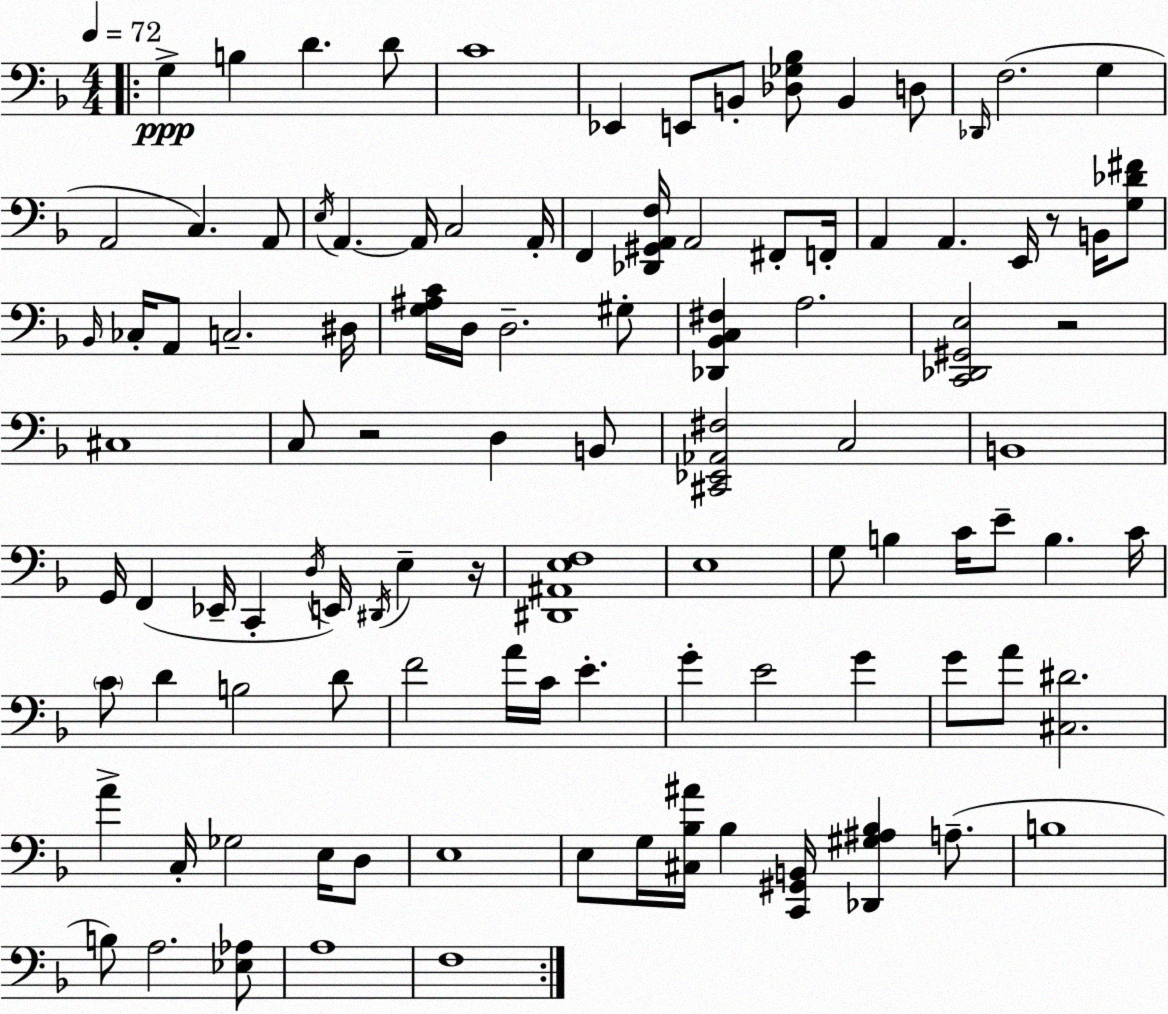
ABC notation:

X:1
T:
M:4/4
L:1/8
Q:1/4=72
K:Dm clef=bass
|: !ppp!!accent!G,2 =B,2 D3 D | C8 | _E,,2 =E,, .=B,, [_D,_G,_B,] =B,,2 =D, | {_D,,/2} (F,6 G,2 |
A,,4 C,3) A,, | {/E,/2} A,,3- A,,/2 C,4 .A,,/2 | F,,2 [_D,,^G,,A,,F,]/2 A,,4 .^F,, .=F,,/2 | A,,2 A,,3 E,,/2 z =B,,/2 [G,_D^F] |
{B,,/2} ._C,/2 A,, !tenuto!=C,6 ^D,/2 | [G,^A,C]/2 D,/2 !tenuto!D,6 .^G, | [_D,,B,,C,^F,]2 A,6 | [C,,_D,,^G,,E,]4 z4 |
^C,8 | C, z4 D,2 =B,, | [^C,,_E,,_A,,^F,]4 =C,4 | =B,,8 |
G,,/2 (F,,2 !tenuto!_E,,/2 .C,,2 {/D,/2} =E,,/2) {/^D,,/2} !tenuto!=E,2 z/2 | [^D,,^A,,E,F,]8 | E,8 | G, =B,2 C/2 !tenuto!E =B,3 C/2 |
C D2 =B,4 D | F4 A/2 C/2 .E3 | .G2 E4 G2 | G A [^C,^D]6 |
!accent!A2 .C,/2 _G,4 E,/2 D, | E,8 | E, G,/2 [^C,B,^A]/2 B,2 [=C,,^G,,=B,,]/2 [_D,,^G,^A,_B,]2 (!tenuto!=A,3/2 | =B,8 |
=B,) A,6 [_E,_A,] | A,8 | F,8 :|